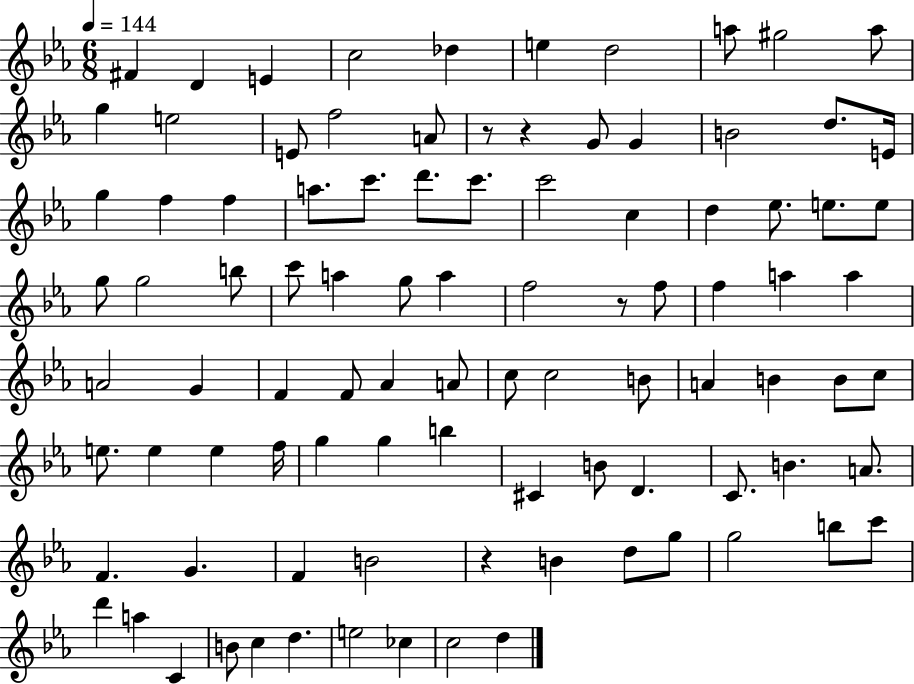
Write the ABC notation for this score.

X:1
T:
M:6/8
L:1/8
Q:1/4=144
K:Eb
^F2 D2 =E2 | c4 _d2 | =e2 d4 | =a ^g4 =a |
g2 =e4 | =E f4 =A | z z2 G G2 | =B4 d3/2 =E/2 |
g2 f2 f2 | =a3/2 c'3/2 d'3/2 c'3/2 | c'4 c2 | d2 e3/2 =e3/2 =e |
g g4 =b | c' =a2 g =a2 | f4 z f | f2 =a2 =a2 |
=A4 G2 | F2 F A2 =A | c c4 =B | =A2 =B2 =B c |
=e3/2 =e2 =e2 f/2 | g2 g2 =b2 | ^C2 =B D3 | C3/2 =B3 =A3/2 |
F3 G3 | F2 =B4 | z2 =B2 d g | g4 =b c' |
d'2 =a2 C2 | =B c2 d3 | =e4 _c2 | c4 d2 |]